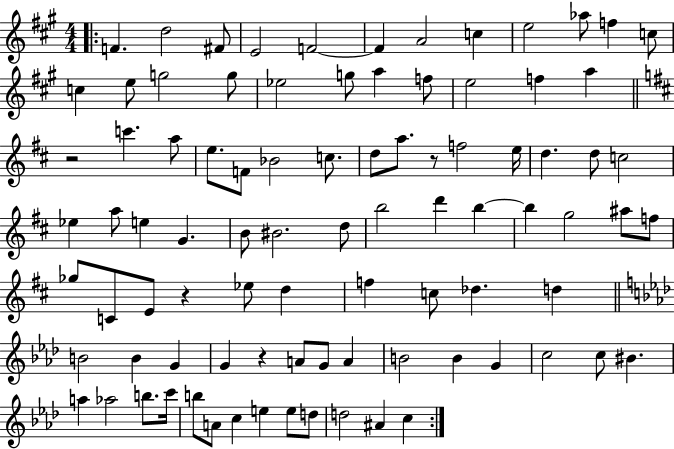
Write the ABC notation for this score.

X:1
T:
M:4/4
L:1/8
K:A
|: =F3 d4 ^F | E4 =F4- | =F2 A4 =c2 | e4 _a =f2 =c |
=c2 e =g4 =g | _e4 =g a2 =f | e4 =f2 a2 ||
K:Bm
z4 =c'3 a | e3/2 =F _B4 =c3/2 | d a3/2 z =f4 e/2 | d3 d =c4 |
_e2 a =e2 G3 | B ^B6 d | b4 d'2 b2- | b2 g4 ^a =f |
_g =C E z2 _e d2 | =f2 =c _d3 =d2 ||
K:Ab
=B4 =B2 G2 | G2 z2 =A G =A2 | =B4 =B2 G2 | c4 c ^B3 |
=a2 _a4 =b3/2 c'/2 | =b =A c2 =e2 =e =d | =d4 ^A2 c2 :|